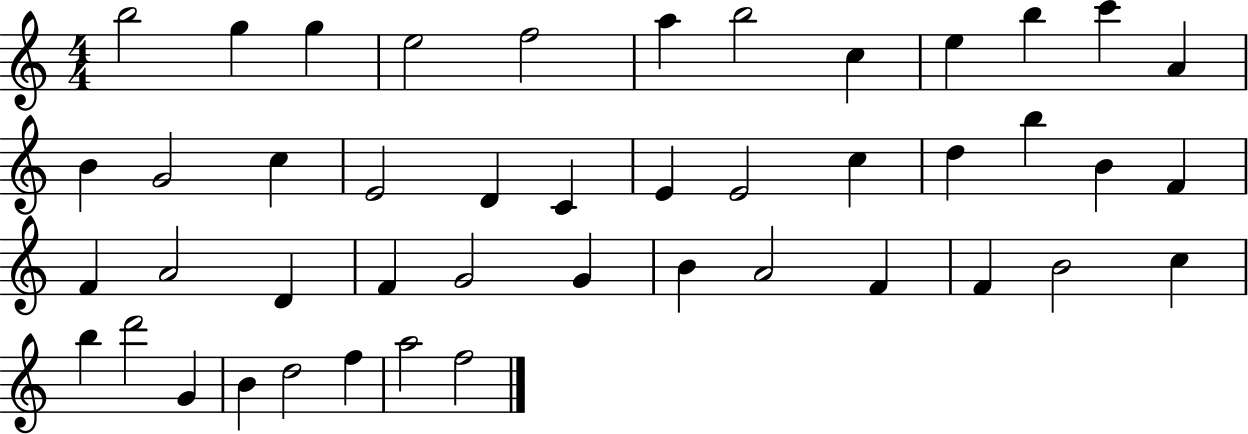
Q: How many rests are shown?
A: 0